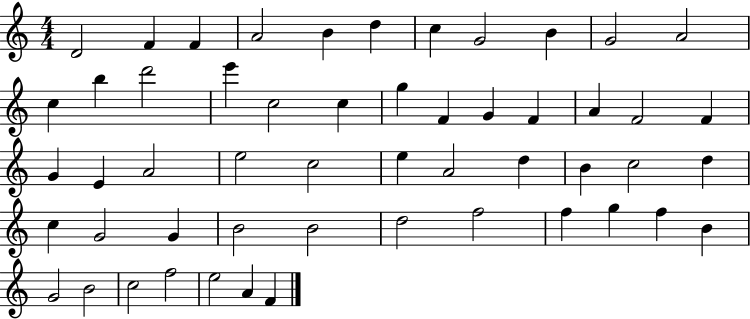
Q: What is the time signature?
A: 4/4